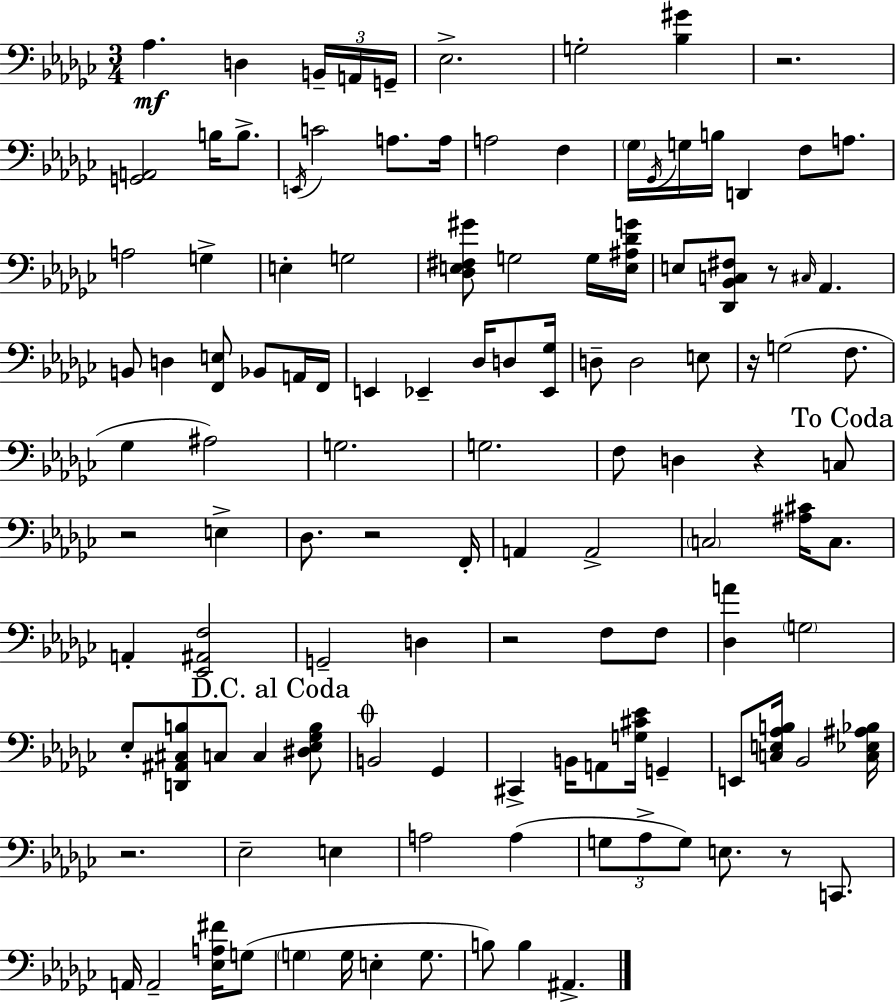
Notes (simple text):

Ab3/q. D3/q 3(B2/s A2/s G2/s) Eb3/h. G3/h [Bb3,G#4]/q R/h. [G2,A2]/h B3/s B3/e. {E2/s} C4/h A3/e. A3/s A3/h F3/q Gb3/s {Gb2/s} G3/s B3/s D2/q F3/e A3/e. A3/h G3/q E3/q G3/h [Db3,E3,F#3,G#4]/e G3/h G3/s [E3,A#3,Db4,G4]/s E3/e [Db2,Bb2,C3,F#3]/e R/e {C#3/s} Ab2/q. B2/e D3/q [F2,E3]/e Bb2/e A2/s F2/s E2/q Eb2/q Db3/s D3/e [Eb2,Gb3]/s D3/e D3/h E3/e R/s G3/h F3/e. Gb3/q A#3/h G3/h. G3/h. F3/e D3/q R/q C3/e R/h E3/q Db3/e. R/h F2/s A2/q A2/h C3/h [A#3,C#4]/s C3/e. A2/q [Eb2,A#2,F3]/h G2/h D3/q R/h F3/e F3/e [Db3,A4]/q G3/h Eb3/e [D2,A#2,C#3,B3]/e C3/e C3/q [D#3,Eb3,Gb3,B3]/e B2/h Gb2/q C#2/q B2/s A2/e [G3,C#4,Eb4]/s G2/q E2/e [C3,E3,Ab3,B3]/s Bb2/h [C3,Eb3,A#3,Bb3]/s R/h. Eb3/h E3/q A3/h A3/q 3(G3/e Ab3/e G3/e) E3/e. R/e C2/e. A2/s A2/h [Eb3,A3,F#4]/s G3/e G3/q G3/s E3/q G3/e. B3/e B3/q A#2/q.